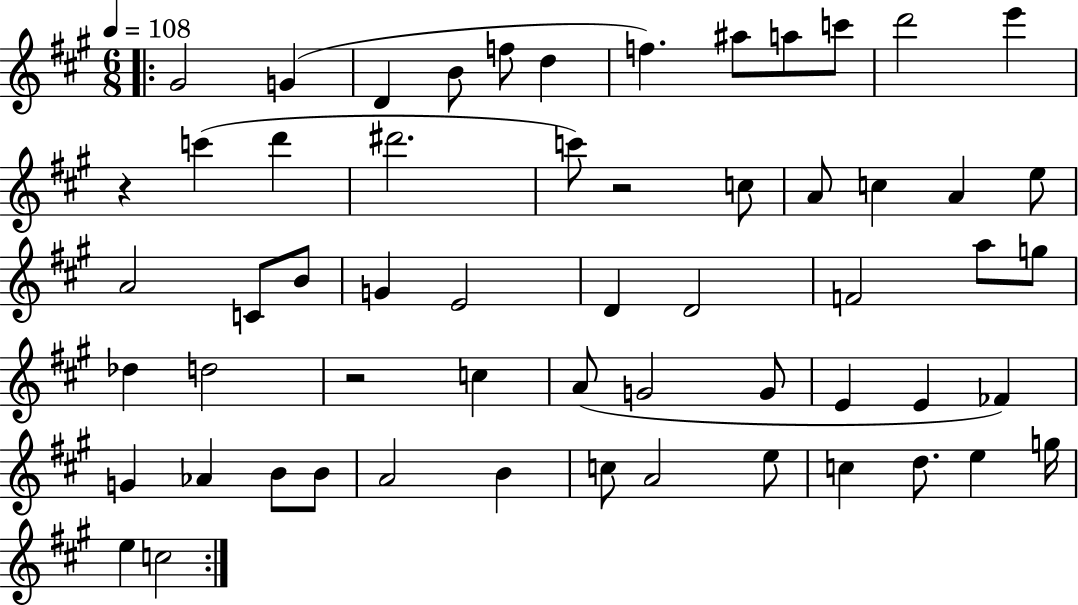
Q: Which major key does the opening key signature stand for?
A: A major